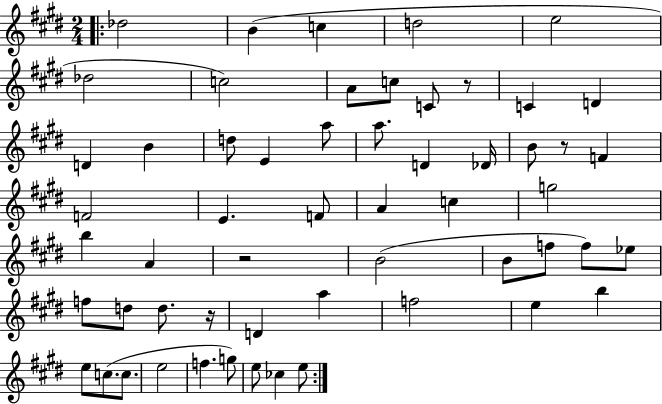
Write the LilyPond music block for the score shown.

{
  \clef treble
  \numericTimeSignature
  \time 2/4
  \key e \major
  \repeat volta 2 { \bar ".|:" des''2 | b'4( c''4 | d''2 | e''2 | \break des''2 | c''2) | a'8 c''8 c'8 r8 | c'4 d'4 | \break d'4 b'4 | d''8 e'4 a''8 | a''8. d'4 des'16 | b'8 r8 f'4 | \break f'2 | e'4. f'8 | a'4 c''4 | g''2 | \break b''4 a'4 | r2 | b'2( | b'8 f''8 f''8) ees''8 | \break f''8 d''8 d''8. r16 | d'4 a''4 | f''2 | e''4 b''4 | \break e''8 c''8.( c''8. | e''2 | f''4. g''8) | e''8 ces''4 e''8 | \break }
}